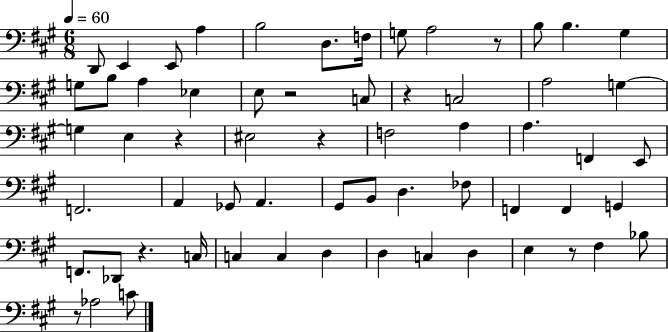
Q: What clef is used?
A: bass